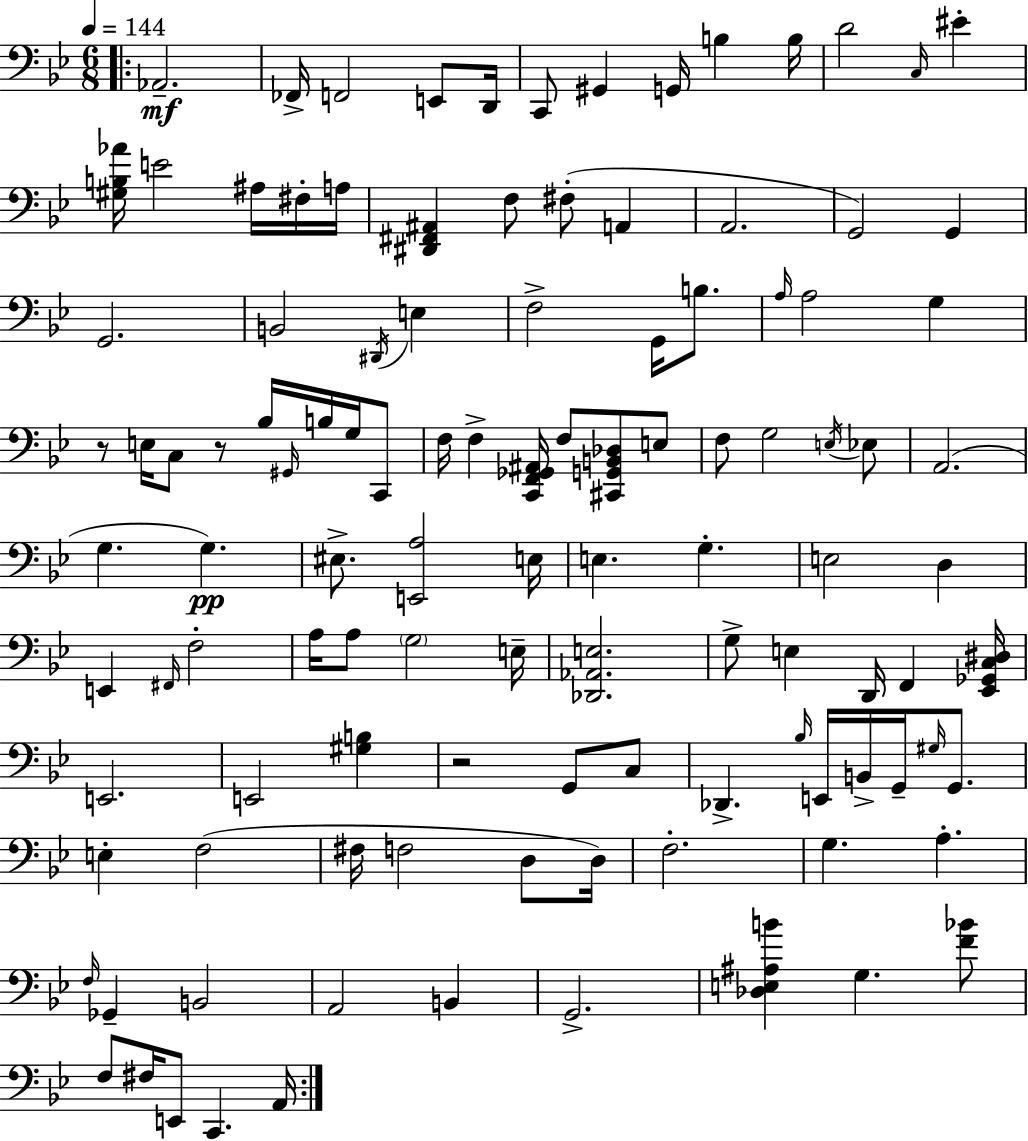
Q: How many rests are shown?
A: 3